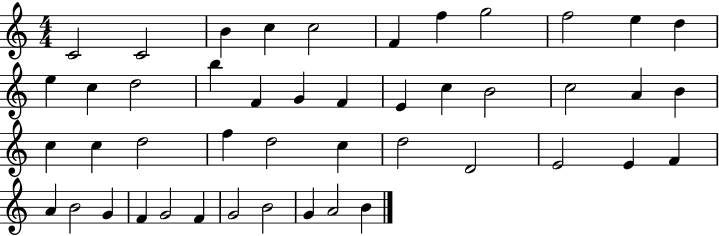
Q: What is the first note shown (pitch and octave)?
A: C4